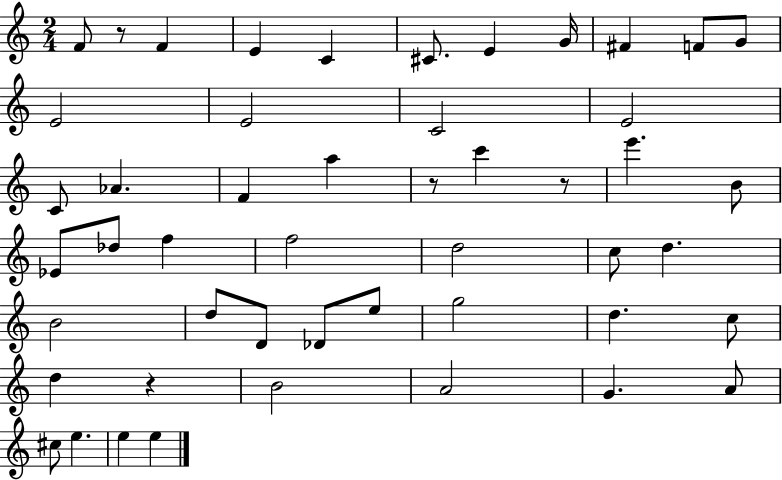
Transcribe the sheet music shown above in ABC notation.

X:1
T:
M:2/4
L:1/8
K:C
F z F2 | E2 C2 | ^C3/2 E2 G/2 | ^F2 =F G |
E4 | E4 | C4 | E4 |
C _A3 | F2 a2 | z c'2 z | e'3 B |
_E _d f2 | f4 | d4 | c d3 |
B4 | d D _D e | g4 | d3 c |
d2 z2 | B4 | A4 | G3 A |
^c e3 | e2 e2 |]